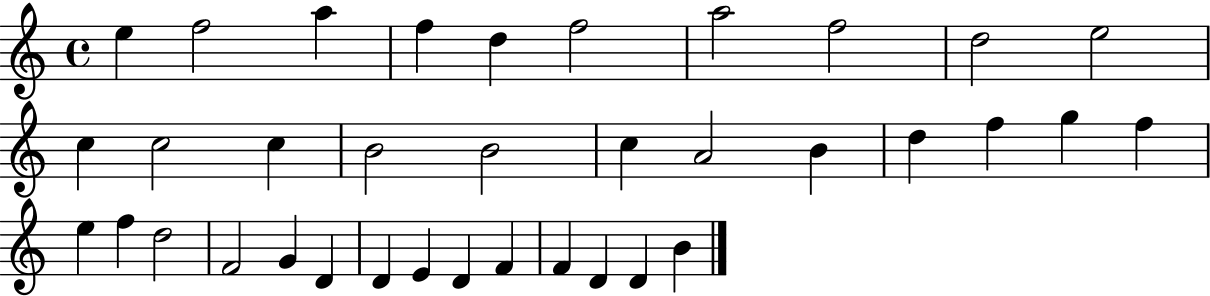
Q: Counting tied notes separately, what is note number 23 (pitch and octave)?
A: E5